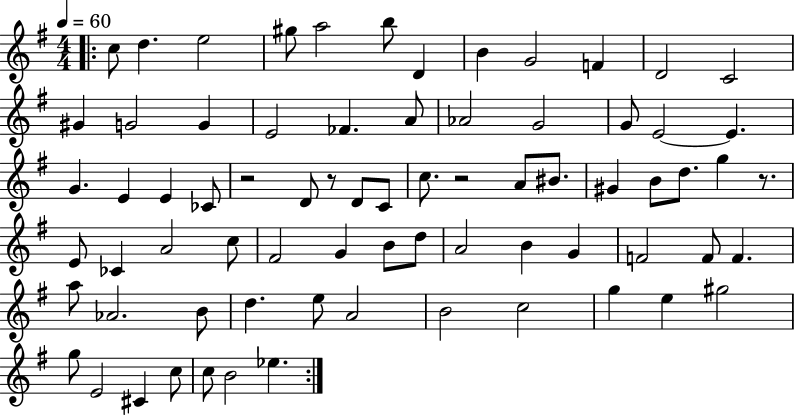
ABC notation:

X:1
T:
M:4/4
L:1/8
Q:1/4=60
K:G
|: c d3 e4 | ^g a4 b D2 | B2 G4 =F2 | D4 C4 |
^G2 =G4 =G2 | E4 _F3 A | _A4 G4 | G E4- E3 |
G3 E2 E2 _C | z4 D z D C | c3/2 z4 A ^B3/2 | ^G2 B d3/2 =g2 z3/2 |
E _C2 A4 =c | F4 G2 B d | A4 B2 G2 | =F4 =F =F3 |
a _A6 B | d3 e A4 | B4 c4 | g2 e2 ^g4 |
g E4 ^C2 =c | c B4 _e3 :|